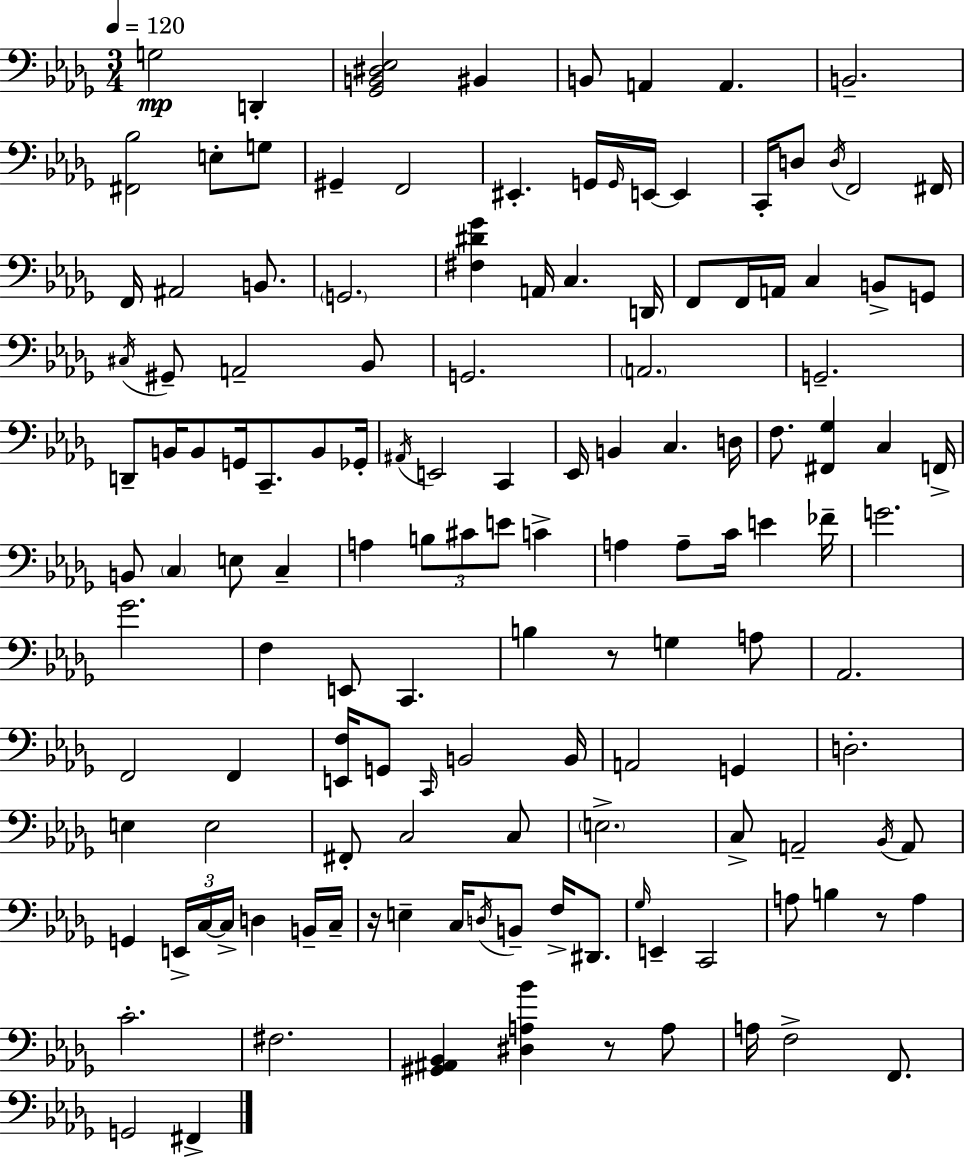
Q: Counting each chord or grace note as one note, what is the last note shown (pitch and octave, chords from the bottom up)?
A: F#2